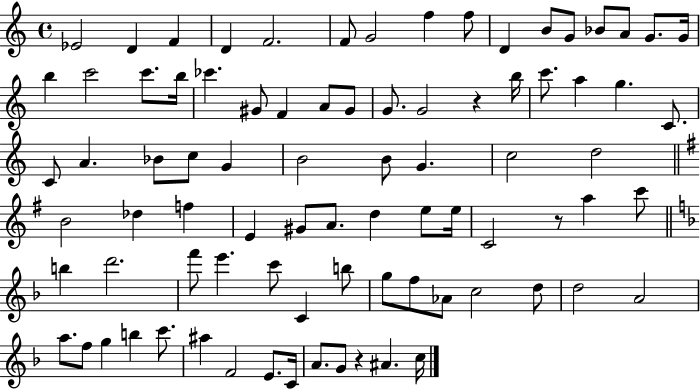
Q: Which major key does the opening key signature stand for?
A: C major